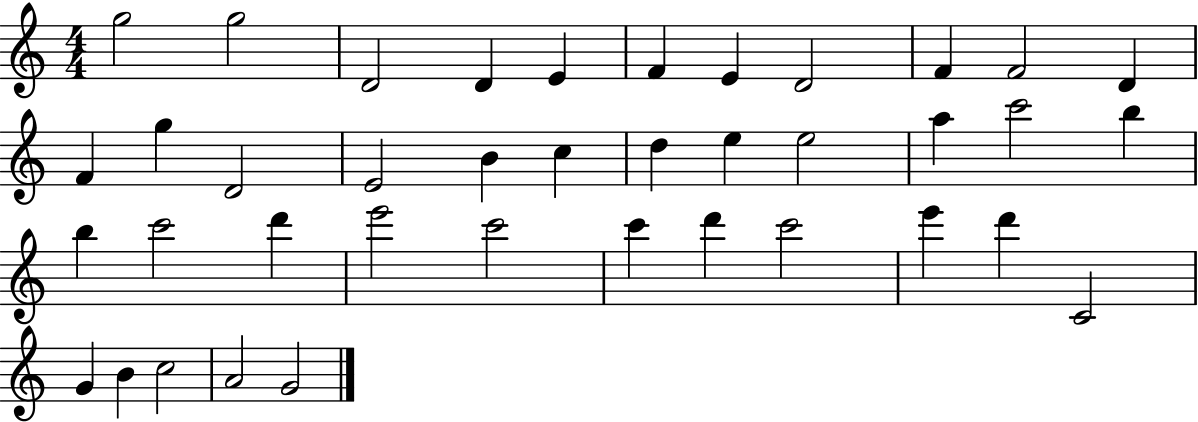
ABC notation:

X:1
T:
M:4/4
L:1/8
K:C
g4 g4 | D4 D2 E2 | F2 E2 D4 | F2 F4 D2 |
F2 g2 D4 | E4 B2 c2 | d2 e2 e4 | a2 c'4 b2 |
b2 c'4 d'2 | e'4 c'4 | c'2 d'2 c'4 | e'2 d'2 C4 |
G2 B2 c4 | A4 G4 |]